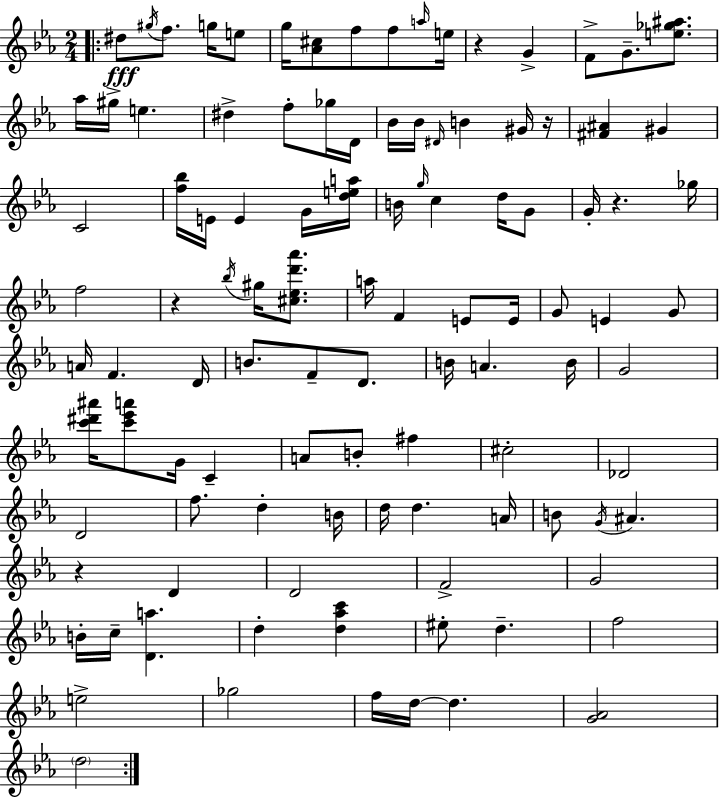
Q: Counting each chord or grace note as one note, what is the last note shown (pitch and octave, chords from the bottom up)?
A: D5